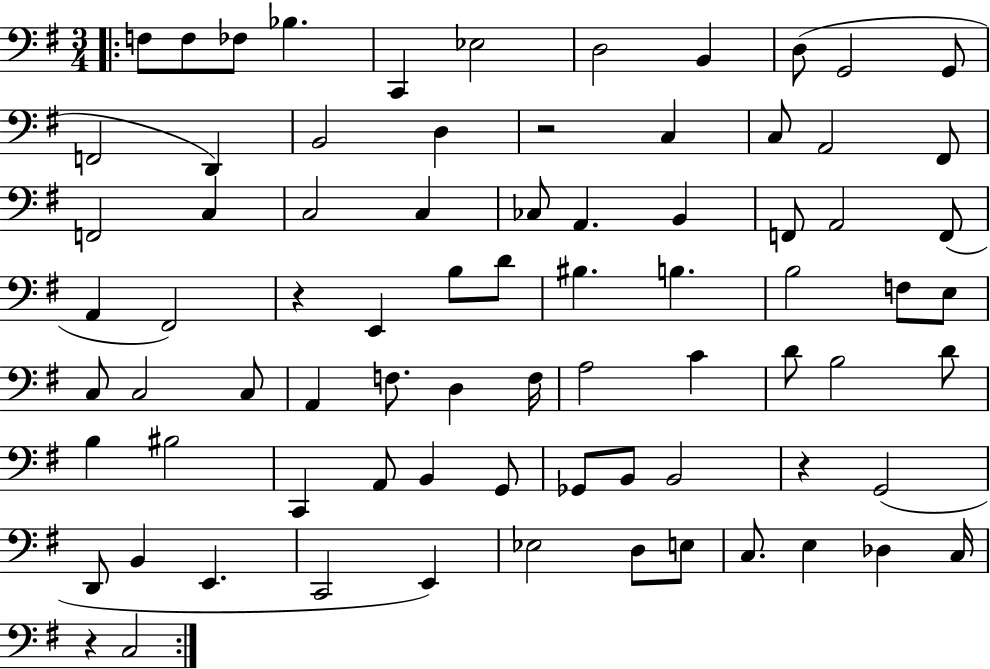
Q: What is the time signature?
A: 3/4